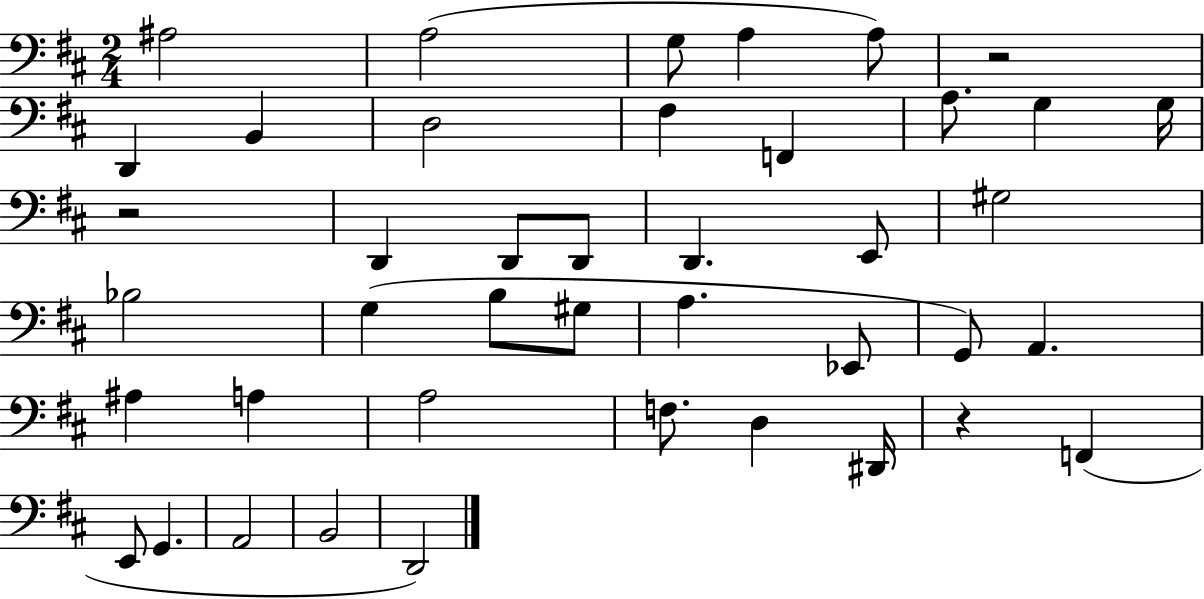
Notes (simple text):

A#3/h A3/h G3/e A3/q A3/e R/h D2/q B2/q D3/h F#3/q F2/q A3/e. G3/q G3/s R/h D2/q D2/e D2/e D2/q. E2/e G#3/h Bb3/h G3/q B3/e G#3/e A3/q. Eb2/e G2/e A2/q. A#3/q A3/q A3/h F3/e. D3/q D#2/s R/q F2/q E2/e G2/q. A2/h B2/h D2/h